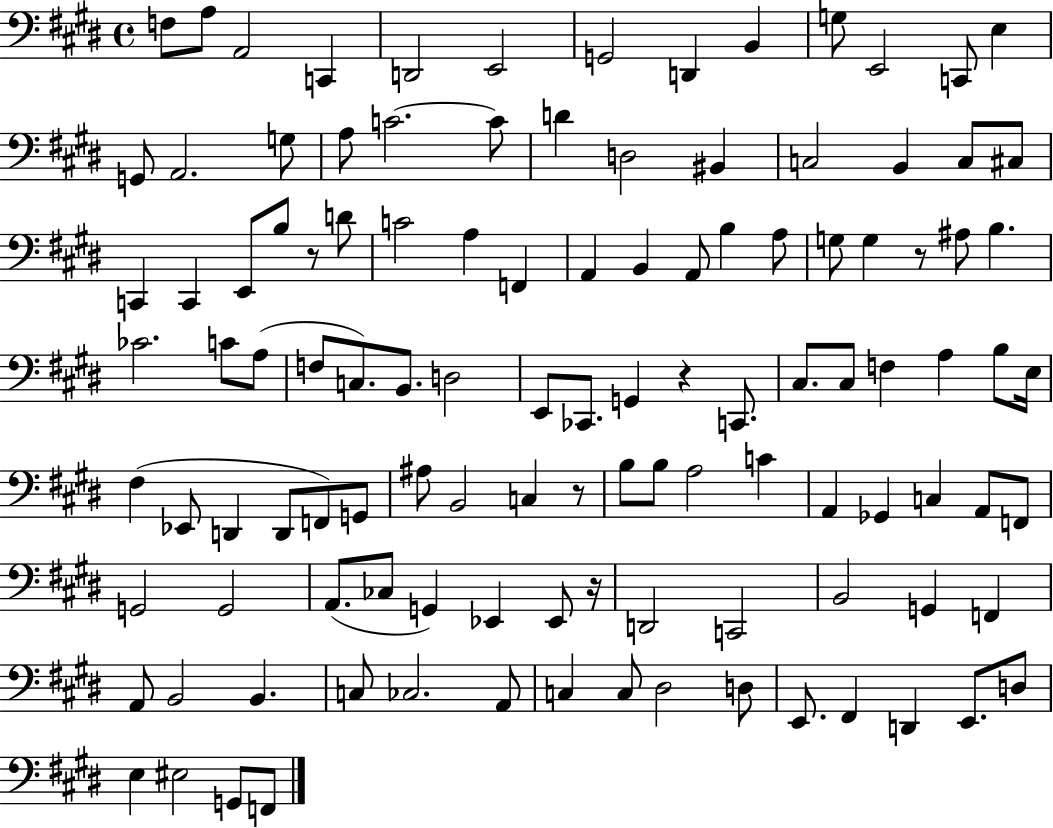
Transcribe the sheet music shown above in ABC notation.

X:1
T:
M:C
L:1/8
K:E clef=bass
=F, A, A,,4 =C,,2 | =D,,4 E,,4 | =G,,4 =D,,2 B,,2 | =G, E,,4 =C,, E,2 |
=G,, A,,6 =G, | A, =C6- =C | =D2 =D,4 ^B,,2 | =C,4 B,,2 =C, ^C, |
=C,,2 =C,,2 E,, B, z =D | =C4 A,2 =F,,2 | A,,2 B,,2 A,, B,2 A, | =G, =G,2 z ^A, B,3 |
_C6 =C (A, | =F, =C,3/2) B,,3/2 =D,4 | E,, _C,,3/2 =G,,2 z2 =C,,3/2 | C,3/2 C, =F,2 A,2 B, E,/2 |
(F,2 _E,, =D,,2 =D,, =F,,) =G,, | ^A, B,,4 =C,2 z | B, B, A,4 =C2 | A,,2 _G,,2 =C,2 A,, =F,, |
=G,,4 =G,,4 | (A,,3/2 _C, =G,,2) _E,,2 _E,, z/2 | =D,,4 =C,,4 | B,,4 =G,,2 =F,,2 |
A,, B,,4 B,,3 | =C, _C,6 A,, | =C,2 =C, D,4 =D, | E,,3/2 F,,2 =D,,2 E,,3/2 =D, |
E,2 ^E,4 =G,, =F,, |]